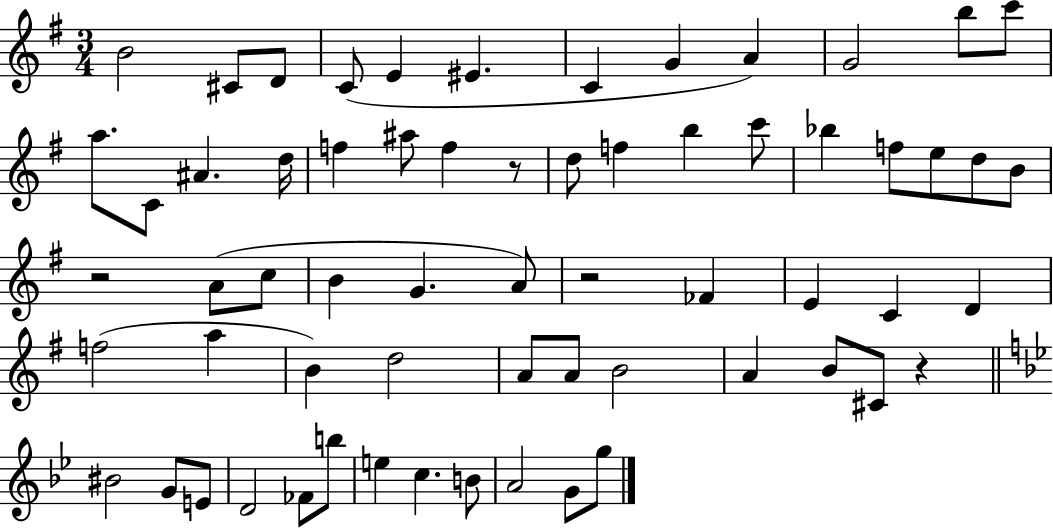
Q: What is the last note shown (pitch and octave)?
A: G5